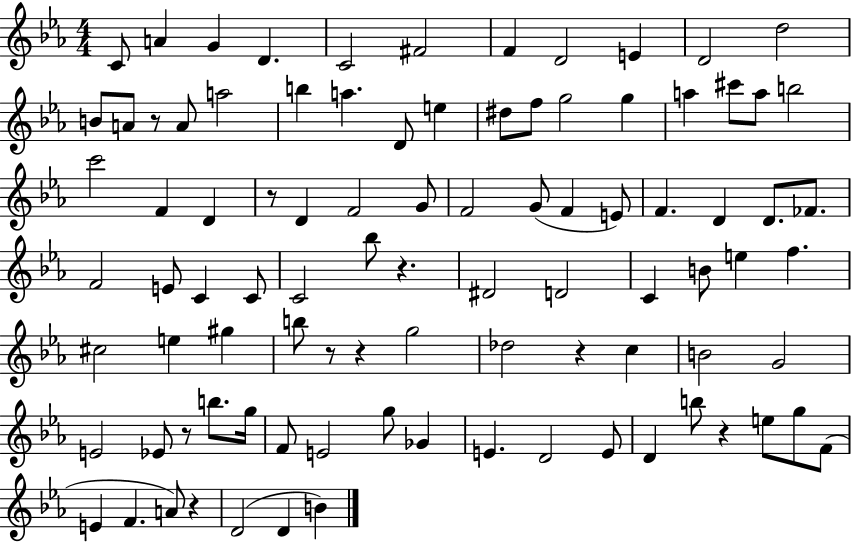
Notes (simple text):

C4/e A4/q G4/q D4/q. C4/h F#4/h F4/q D4/h E4/q D4/h D5/h B4/e A4/e R/e A4/e A5/h B5/q A5/q. D4/e E5/q D#5/e F5/e G5/h G5/q A5/q C#6/e A5/e B5/h C6/h F4/q D4/q R/e D4/q F4/h G4/e F4/h G4/e F4/q E4/e F4/q. D4/q D4/e. Fb4/e. F4/h E4/e C4/q C4/e C4/h Bb5/e R/q. D#4/h D4/h C4/q B4/e E5/q F5/q. C#5/h E5/q G#5/q B5/e R/e R/q G5/h Db5/h R/q C5/q B4/h G4/h E4/h Eb4/e R/e B5/e. G5/s F4/e E4/h G5/e Gb4/q E4/q. D4/h E4/e D4/q B5/e R/q E5/e G5/e F4/e E4/q F4/q. A4/e R/q D4/h D4/q B4/q